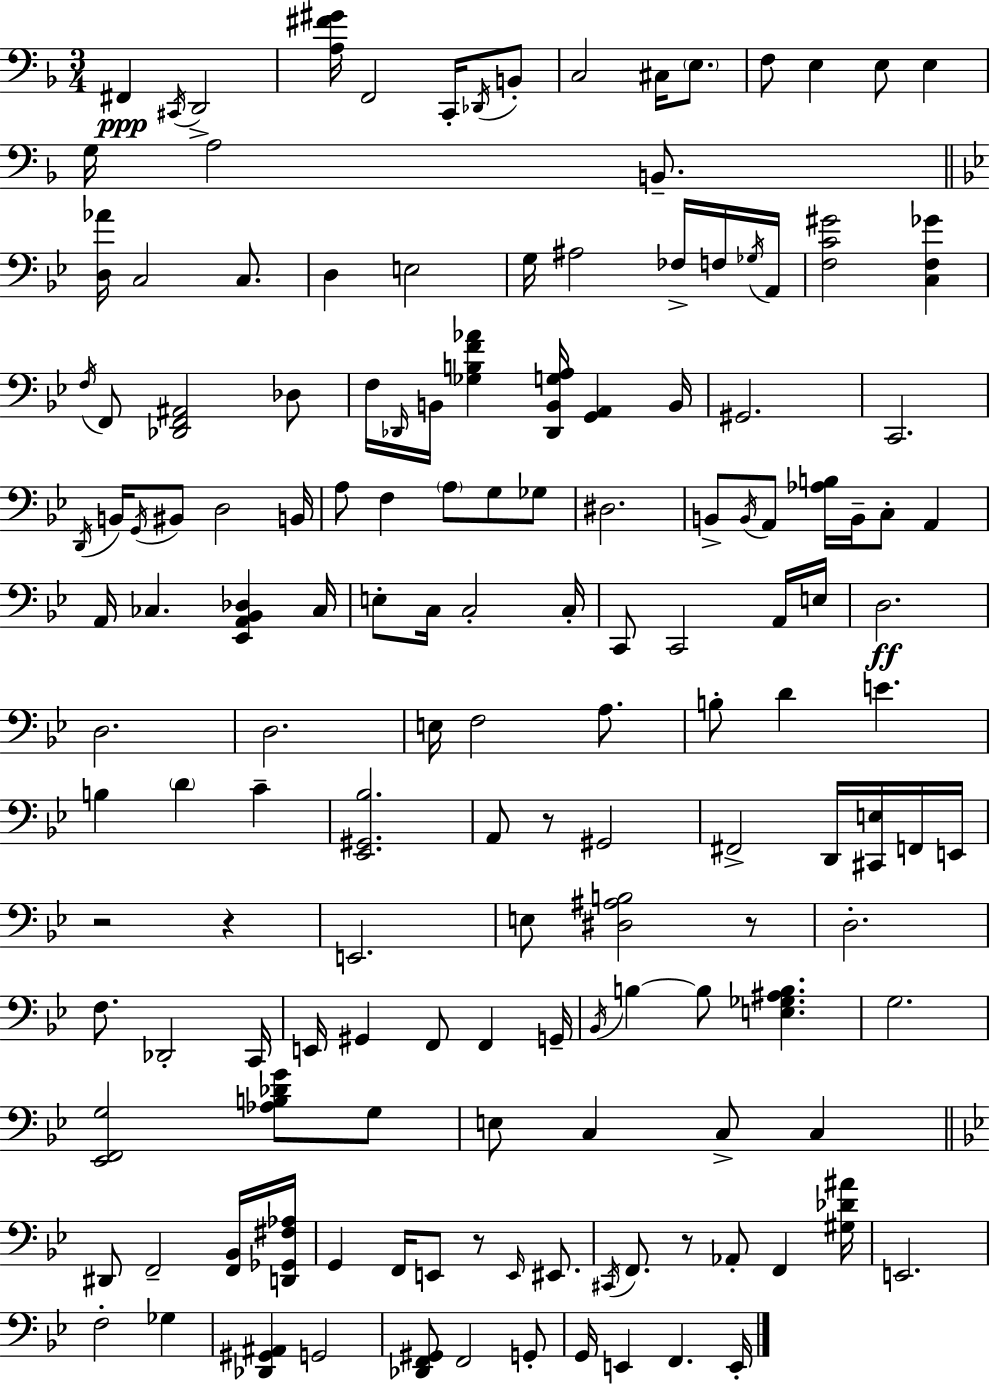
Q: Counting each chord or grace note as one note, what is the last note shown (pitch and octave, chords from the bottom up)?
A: E2